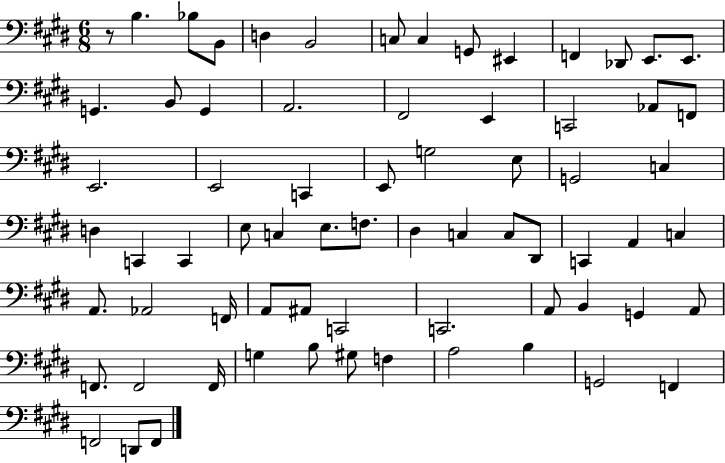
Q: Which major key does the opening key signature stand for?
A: E major